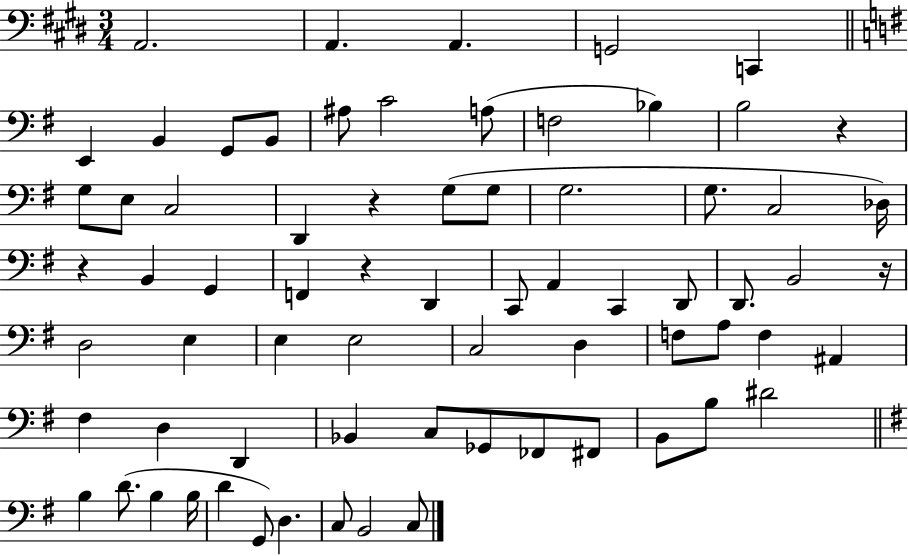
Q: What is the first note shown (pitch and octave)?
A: A2